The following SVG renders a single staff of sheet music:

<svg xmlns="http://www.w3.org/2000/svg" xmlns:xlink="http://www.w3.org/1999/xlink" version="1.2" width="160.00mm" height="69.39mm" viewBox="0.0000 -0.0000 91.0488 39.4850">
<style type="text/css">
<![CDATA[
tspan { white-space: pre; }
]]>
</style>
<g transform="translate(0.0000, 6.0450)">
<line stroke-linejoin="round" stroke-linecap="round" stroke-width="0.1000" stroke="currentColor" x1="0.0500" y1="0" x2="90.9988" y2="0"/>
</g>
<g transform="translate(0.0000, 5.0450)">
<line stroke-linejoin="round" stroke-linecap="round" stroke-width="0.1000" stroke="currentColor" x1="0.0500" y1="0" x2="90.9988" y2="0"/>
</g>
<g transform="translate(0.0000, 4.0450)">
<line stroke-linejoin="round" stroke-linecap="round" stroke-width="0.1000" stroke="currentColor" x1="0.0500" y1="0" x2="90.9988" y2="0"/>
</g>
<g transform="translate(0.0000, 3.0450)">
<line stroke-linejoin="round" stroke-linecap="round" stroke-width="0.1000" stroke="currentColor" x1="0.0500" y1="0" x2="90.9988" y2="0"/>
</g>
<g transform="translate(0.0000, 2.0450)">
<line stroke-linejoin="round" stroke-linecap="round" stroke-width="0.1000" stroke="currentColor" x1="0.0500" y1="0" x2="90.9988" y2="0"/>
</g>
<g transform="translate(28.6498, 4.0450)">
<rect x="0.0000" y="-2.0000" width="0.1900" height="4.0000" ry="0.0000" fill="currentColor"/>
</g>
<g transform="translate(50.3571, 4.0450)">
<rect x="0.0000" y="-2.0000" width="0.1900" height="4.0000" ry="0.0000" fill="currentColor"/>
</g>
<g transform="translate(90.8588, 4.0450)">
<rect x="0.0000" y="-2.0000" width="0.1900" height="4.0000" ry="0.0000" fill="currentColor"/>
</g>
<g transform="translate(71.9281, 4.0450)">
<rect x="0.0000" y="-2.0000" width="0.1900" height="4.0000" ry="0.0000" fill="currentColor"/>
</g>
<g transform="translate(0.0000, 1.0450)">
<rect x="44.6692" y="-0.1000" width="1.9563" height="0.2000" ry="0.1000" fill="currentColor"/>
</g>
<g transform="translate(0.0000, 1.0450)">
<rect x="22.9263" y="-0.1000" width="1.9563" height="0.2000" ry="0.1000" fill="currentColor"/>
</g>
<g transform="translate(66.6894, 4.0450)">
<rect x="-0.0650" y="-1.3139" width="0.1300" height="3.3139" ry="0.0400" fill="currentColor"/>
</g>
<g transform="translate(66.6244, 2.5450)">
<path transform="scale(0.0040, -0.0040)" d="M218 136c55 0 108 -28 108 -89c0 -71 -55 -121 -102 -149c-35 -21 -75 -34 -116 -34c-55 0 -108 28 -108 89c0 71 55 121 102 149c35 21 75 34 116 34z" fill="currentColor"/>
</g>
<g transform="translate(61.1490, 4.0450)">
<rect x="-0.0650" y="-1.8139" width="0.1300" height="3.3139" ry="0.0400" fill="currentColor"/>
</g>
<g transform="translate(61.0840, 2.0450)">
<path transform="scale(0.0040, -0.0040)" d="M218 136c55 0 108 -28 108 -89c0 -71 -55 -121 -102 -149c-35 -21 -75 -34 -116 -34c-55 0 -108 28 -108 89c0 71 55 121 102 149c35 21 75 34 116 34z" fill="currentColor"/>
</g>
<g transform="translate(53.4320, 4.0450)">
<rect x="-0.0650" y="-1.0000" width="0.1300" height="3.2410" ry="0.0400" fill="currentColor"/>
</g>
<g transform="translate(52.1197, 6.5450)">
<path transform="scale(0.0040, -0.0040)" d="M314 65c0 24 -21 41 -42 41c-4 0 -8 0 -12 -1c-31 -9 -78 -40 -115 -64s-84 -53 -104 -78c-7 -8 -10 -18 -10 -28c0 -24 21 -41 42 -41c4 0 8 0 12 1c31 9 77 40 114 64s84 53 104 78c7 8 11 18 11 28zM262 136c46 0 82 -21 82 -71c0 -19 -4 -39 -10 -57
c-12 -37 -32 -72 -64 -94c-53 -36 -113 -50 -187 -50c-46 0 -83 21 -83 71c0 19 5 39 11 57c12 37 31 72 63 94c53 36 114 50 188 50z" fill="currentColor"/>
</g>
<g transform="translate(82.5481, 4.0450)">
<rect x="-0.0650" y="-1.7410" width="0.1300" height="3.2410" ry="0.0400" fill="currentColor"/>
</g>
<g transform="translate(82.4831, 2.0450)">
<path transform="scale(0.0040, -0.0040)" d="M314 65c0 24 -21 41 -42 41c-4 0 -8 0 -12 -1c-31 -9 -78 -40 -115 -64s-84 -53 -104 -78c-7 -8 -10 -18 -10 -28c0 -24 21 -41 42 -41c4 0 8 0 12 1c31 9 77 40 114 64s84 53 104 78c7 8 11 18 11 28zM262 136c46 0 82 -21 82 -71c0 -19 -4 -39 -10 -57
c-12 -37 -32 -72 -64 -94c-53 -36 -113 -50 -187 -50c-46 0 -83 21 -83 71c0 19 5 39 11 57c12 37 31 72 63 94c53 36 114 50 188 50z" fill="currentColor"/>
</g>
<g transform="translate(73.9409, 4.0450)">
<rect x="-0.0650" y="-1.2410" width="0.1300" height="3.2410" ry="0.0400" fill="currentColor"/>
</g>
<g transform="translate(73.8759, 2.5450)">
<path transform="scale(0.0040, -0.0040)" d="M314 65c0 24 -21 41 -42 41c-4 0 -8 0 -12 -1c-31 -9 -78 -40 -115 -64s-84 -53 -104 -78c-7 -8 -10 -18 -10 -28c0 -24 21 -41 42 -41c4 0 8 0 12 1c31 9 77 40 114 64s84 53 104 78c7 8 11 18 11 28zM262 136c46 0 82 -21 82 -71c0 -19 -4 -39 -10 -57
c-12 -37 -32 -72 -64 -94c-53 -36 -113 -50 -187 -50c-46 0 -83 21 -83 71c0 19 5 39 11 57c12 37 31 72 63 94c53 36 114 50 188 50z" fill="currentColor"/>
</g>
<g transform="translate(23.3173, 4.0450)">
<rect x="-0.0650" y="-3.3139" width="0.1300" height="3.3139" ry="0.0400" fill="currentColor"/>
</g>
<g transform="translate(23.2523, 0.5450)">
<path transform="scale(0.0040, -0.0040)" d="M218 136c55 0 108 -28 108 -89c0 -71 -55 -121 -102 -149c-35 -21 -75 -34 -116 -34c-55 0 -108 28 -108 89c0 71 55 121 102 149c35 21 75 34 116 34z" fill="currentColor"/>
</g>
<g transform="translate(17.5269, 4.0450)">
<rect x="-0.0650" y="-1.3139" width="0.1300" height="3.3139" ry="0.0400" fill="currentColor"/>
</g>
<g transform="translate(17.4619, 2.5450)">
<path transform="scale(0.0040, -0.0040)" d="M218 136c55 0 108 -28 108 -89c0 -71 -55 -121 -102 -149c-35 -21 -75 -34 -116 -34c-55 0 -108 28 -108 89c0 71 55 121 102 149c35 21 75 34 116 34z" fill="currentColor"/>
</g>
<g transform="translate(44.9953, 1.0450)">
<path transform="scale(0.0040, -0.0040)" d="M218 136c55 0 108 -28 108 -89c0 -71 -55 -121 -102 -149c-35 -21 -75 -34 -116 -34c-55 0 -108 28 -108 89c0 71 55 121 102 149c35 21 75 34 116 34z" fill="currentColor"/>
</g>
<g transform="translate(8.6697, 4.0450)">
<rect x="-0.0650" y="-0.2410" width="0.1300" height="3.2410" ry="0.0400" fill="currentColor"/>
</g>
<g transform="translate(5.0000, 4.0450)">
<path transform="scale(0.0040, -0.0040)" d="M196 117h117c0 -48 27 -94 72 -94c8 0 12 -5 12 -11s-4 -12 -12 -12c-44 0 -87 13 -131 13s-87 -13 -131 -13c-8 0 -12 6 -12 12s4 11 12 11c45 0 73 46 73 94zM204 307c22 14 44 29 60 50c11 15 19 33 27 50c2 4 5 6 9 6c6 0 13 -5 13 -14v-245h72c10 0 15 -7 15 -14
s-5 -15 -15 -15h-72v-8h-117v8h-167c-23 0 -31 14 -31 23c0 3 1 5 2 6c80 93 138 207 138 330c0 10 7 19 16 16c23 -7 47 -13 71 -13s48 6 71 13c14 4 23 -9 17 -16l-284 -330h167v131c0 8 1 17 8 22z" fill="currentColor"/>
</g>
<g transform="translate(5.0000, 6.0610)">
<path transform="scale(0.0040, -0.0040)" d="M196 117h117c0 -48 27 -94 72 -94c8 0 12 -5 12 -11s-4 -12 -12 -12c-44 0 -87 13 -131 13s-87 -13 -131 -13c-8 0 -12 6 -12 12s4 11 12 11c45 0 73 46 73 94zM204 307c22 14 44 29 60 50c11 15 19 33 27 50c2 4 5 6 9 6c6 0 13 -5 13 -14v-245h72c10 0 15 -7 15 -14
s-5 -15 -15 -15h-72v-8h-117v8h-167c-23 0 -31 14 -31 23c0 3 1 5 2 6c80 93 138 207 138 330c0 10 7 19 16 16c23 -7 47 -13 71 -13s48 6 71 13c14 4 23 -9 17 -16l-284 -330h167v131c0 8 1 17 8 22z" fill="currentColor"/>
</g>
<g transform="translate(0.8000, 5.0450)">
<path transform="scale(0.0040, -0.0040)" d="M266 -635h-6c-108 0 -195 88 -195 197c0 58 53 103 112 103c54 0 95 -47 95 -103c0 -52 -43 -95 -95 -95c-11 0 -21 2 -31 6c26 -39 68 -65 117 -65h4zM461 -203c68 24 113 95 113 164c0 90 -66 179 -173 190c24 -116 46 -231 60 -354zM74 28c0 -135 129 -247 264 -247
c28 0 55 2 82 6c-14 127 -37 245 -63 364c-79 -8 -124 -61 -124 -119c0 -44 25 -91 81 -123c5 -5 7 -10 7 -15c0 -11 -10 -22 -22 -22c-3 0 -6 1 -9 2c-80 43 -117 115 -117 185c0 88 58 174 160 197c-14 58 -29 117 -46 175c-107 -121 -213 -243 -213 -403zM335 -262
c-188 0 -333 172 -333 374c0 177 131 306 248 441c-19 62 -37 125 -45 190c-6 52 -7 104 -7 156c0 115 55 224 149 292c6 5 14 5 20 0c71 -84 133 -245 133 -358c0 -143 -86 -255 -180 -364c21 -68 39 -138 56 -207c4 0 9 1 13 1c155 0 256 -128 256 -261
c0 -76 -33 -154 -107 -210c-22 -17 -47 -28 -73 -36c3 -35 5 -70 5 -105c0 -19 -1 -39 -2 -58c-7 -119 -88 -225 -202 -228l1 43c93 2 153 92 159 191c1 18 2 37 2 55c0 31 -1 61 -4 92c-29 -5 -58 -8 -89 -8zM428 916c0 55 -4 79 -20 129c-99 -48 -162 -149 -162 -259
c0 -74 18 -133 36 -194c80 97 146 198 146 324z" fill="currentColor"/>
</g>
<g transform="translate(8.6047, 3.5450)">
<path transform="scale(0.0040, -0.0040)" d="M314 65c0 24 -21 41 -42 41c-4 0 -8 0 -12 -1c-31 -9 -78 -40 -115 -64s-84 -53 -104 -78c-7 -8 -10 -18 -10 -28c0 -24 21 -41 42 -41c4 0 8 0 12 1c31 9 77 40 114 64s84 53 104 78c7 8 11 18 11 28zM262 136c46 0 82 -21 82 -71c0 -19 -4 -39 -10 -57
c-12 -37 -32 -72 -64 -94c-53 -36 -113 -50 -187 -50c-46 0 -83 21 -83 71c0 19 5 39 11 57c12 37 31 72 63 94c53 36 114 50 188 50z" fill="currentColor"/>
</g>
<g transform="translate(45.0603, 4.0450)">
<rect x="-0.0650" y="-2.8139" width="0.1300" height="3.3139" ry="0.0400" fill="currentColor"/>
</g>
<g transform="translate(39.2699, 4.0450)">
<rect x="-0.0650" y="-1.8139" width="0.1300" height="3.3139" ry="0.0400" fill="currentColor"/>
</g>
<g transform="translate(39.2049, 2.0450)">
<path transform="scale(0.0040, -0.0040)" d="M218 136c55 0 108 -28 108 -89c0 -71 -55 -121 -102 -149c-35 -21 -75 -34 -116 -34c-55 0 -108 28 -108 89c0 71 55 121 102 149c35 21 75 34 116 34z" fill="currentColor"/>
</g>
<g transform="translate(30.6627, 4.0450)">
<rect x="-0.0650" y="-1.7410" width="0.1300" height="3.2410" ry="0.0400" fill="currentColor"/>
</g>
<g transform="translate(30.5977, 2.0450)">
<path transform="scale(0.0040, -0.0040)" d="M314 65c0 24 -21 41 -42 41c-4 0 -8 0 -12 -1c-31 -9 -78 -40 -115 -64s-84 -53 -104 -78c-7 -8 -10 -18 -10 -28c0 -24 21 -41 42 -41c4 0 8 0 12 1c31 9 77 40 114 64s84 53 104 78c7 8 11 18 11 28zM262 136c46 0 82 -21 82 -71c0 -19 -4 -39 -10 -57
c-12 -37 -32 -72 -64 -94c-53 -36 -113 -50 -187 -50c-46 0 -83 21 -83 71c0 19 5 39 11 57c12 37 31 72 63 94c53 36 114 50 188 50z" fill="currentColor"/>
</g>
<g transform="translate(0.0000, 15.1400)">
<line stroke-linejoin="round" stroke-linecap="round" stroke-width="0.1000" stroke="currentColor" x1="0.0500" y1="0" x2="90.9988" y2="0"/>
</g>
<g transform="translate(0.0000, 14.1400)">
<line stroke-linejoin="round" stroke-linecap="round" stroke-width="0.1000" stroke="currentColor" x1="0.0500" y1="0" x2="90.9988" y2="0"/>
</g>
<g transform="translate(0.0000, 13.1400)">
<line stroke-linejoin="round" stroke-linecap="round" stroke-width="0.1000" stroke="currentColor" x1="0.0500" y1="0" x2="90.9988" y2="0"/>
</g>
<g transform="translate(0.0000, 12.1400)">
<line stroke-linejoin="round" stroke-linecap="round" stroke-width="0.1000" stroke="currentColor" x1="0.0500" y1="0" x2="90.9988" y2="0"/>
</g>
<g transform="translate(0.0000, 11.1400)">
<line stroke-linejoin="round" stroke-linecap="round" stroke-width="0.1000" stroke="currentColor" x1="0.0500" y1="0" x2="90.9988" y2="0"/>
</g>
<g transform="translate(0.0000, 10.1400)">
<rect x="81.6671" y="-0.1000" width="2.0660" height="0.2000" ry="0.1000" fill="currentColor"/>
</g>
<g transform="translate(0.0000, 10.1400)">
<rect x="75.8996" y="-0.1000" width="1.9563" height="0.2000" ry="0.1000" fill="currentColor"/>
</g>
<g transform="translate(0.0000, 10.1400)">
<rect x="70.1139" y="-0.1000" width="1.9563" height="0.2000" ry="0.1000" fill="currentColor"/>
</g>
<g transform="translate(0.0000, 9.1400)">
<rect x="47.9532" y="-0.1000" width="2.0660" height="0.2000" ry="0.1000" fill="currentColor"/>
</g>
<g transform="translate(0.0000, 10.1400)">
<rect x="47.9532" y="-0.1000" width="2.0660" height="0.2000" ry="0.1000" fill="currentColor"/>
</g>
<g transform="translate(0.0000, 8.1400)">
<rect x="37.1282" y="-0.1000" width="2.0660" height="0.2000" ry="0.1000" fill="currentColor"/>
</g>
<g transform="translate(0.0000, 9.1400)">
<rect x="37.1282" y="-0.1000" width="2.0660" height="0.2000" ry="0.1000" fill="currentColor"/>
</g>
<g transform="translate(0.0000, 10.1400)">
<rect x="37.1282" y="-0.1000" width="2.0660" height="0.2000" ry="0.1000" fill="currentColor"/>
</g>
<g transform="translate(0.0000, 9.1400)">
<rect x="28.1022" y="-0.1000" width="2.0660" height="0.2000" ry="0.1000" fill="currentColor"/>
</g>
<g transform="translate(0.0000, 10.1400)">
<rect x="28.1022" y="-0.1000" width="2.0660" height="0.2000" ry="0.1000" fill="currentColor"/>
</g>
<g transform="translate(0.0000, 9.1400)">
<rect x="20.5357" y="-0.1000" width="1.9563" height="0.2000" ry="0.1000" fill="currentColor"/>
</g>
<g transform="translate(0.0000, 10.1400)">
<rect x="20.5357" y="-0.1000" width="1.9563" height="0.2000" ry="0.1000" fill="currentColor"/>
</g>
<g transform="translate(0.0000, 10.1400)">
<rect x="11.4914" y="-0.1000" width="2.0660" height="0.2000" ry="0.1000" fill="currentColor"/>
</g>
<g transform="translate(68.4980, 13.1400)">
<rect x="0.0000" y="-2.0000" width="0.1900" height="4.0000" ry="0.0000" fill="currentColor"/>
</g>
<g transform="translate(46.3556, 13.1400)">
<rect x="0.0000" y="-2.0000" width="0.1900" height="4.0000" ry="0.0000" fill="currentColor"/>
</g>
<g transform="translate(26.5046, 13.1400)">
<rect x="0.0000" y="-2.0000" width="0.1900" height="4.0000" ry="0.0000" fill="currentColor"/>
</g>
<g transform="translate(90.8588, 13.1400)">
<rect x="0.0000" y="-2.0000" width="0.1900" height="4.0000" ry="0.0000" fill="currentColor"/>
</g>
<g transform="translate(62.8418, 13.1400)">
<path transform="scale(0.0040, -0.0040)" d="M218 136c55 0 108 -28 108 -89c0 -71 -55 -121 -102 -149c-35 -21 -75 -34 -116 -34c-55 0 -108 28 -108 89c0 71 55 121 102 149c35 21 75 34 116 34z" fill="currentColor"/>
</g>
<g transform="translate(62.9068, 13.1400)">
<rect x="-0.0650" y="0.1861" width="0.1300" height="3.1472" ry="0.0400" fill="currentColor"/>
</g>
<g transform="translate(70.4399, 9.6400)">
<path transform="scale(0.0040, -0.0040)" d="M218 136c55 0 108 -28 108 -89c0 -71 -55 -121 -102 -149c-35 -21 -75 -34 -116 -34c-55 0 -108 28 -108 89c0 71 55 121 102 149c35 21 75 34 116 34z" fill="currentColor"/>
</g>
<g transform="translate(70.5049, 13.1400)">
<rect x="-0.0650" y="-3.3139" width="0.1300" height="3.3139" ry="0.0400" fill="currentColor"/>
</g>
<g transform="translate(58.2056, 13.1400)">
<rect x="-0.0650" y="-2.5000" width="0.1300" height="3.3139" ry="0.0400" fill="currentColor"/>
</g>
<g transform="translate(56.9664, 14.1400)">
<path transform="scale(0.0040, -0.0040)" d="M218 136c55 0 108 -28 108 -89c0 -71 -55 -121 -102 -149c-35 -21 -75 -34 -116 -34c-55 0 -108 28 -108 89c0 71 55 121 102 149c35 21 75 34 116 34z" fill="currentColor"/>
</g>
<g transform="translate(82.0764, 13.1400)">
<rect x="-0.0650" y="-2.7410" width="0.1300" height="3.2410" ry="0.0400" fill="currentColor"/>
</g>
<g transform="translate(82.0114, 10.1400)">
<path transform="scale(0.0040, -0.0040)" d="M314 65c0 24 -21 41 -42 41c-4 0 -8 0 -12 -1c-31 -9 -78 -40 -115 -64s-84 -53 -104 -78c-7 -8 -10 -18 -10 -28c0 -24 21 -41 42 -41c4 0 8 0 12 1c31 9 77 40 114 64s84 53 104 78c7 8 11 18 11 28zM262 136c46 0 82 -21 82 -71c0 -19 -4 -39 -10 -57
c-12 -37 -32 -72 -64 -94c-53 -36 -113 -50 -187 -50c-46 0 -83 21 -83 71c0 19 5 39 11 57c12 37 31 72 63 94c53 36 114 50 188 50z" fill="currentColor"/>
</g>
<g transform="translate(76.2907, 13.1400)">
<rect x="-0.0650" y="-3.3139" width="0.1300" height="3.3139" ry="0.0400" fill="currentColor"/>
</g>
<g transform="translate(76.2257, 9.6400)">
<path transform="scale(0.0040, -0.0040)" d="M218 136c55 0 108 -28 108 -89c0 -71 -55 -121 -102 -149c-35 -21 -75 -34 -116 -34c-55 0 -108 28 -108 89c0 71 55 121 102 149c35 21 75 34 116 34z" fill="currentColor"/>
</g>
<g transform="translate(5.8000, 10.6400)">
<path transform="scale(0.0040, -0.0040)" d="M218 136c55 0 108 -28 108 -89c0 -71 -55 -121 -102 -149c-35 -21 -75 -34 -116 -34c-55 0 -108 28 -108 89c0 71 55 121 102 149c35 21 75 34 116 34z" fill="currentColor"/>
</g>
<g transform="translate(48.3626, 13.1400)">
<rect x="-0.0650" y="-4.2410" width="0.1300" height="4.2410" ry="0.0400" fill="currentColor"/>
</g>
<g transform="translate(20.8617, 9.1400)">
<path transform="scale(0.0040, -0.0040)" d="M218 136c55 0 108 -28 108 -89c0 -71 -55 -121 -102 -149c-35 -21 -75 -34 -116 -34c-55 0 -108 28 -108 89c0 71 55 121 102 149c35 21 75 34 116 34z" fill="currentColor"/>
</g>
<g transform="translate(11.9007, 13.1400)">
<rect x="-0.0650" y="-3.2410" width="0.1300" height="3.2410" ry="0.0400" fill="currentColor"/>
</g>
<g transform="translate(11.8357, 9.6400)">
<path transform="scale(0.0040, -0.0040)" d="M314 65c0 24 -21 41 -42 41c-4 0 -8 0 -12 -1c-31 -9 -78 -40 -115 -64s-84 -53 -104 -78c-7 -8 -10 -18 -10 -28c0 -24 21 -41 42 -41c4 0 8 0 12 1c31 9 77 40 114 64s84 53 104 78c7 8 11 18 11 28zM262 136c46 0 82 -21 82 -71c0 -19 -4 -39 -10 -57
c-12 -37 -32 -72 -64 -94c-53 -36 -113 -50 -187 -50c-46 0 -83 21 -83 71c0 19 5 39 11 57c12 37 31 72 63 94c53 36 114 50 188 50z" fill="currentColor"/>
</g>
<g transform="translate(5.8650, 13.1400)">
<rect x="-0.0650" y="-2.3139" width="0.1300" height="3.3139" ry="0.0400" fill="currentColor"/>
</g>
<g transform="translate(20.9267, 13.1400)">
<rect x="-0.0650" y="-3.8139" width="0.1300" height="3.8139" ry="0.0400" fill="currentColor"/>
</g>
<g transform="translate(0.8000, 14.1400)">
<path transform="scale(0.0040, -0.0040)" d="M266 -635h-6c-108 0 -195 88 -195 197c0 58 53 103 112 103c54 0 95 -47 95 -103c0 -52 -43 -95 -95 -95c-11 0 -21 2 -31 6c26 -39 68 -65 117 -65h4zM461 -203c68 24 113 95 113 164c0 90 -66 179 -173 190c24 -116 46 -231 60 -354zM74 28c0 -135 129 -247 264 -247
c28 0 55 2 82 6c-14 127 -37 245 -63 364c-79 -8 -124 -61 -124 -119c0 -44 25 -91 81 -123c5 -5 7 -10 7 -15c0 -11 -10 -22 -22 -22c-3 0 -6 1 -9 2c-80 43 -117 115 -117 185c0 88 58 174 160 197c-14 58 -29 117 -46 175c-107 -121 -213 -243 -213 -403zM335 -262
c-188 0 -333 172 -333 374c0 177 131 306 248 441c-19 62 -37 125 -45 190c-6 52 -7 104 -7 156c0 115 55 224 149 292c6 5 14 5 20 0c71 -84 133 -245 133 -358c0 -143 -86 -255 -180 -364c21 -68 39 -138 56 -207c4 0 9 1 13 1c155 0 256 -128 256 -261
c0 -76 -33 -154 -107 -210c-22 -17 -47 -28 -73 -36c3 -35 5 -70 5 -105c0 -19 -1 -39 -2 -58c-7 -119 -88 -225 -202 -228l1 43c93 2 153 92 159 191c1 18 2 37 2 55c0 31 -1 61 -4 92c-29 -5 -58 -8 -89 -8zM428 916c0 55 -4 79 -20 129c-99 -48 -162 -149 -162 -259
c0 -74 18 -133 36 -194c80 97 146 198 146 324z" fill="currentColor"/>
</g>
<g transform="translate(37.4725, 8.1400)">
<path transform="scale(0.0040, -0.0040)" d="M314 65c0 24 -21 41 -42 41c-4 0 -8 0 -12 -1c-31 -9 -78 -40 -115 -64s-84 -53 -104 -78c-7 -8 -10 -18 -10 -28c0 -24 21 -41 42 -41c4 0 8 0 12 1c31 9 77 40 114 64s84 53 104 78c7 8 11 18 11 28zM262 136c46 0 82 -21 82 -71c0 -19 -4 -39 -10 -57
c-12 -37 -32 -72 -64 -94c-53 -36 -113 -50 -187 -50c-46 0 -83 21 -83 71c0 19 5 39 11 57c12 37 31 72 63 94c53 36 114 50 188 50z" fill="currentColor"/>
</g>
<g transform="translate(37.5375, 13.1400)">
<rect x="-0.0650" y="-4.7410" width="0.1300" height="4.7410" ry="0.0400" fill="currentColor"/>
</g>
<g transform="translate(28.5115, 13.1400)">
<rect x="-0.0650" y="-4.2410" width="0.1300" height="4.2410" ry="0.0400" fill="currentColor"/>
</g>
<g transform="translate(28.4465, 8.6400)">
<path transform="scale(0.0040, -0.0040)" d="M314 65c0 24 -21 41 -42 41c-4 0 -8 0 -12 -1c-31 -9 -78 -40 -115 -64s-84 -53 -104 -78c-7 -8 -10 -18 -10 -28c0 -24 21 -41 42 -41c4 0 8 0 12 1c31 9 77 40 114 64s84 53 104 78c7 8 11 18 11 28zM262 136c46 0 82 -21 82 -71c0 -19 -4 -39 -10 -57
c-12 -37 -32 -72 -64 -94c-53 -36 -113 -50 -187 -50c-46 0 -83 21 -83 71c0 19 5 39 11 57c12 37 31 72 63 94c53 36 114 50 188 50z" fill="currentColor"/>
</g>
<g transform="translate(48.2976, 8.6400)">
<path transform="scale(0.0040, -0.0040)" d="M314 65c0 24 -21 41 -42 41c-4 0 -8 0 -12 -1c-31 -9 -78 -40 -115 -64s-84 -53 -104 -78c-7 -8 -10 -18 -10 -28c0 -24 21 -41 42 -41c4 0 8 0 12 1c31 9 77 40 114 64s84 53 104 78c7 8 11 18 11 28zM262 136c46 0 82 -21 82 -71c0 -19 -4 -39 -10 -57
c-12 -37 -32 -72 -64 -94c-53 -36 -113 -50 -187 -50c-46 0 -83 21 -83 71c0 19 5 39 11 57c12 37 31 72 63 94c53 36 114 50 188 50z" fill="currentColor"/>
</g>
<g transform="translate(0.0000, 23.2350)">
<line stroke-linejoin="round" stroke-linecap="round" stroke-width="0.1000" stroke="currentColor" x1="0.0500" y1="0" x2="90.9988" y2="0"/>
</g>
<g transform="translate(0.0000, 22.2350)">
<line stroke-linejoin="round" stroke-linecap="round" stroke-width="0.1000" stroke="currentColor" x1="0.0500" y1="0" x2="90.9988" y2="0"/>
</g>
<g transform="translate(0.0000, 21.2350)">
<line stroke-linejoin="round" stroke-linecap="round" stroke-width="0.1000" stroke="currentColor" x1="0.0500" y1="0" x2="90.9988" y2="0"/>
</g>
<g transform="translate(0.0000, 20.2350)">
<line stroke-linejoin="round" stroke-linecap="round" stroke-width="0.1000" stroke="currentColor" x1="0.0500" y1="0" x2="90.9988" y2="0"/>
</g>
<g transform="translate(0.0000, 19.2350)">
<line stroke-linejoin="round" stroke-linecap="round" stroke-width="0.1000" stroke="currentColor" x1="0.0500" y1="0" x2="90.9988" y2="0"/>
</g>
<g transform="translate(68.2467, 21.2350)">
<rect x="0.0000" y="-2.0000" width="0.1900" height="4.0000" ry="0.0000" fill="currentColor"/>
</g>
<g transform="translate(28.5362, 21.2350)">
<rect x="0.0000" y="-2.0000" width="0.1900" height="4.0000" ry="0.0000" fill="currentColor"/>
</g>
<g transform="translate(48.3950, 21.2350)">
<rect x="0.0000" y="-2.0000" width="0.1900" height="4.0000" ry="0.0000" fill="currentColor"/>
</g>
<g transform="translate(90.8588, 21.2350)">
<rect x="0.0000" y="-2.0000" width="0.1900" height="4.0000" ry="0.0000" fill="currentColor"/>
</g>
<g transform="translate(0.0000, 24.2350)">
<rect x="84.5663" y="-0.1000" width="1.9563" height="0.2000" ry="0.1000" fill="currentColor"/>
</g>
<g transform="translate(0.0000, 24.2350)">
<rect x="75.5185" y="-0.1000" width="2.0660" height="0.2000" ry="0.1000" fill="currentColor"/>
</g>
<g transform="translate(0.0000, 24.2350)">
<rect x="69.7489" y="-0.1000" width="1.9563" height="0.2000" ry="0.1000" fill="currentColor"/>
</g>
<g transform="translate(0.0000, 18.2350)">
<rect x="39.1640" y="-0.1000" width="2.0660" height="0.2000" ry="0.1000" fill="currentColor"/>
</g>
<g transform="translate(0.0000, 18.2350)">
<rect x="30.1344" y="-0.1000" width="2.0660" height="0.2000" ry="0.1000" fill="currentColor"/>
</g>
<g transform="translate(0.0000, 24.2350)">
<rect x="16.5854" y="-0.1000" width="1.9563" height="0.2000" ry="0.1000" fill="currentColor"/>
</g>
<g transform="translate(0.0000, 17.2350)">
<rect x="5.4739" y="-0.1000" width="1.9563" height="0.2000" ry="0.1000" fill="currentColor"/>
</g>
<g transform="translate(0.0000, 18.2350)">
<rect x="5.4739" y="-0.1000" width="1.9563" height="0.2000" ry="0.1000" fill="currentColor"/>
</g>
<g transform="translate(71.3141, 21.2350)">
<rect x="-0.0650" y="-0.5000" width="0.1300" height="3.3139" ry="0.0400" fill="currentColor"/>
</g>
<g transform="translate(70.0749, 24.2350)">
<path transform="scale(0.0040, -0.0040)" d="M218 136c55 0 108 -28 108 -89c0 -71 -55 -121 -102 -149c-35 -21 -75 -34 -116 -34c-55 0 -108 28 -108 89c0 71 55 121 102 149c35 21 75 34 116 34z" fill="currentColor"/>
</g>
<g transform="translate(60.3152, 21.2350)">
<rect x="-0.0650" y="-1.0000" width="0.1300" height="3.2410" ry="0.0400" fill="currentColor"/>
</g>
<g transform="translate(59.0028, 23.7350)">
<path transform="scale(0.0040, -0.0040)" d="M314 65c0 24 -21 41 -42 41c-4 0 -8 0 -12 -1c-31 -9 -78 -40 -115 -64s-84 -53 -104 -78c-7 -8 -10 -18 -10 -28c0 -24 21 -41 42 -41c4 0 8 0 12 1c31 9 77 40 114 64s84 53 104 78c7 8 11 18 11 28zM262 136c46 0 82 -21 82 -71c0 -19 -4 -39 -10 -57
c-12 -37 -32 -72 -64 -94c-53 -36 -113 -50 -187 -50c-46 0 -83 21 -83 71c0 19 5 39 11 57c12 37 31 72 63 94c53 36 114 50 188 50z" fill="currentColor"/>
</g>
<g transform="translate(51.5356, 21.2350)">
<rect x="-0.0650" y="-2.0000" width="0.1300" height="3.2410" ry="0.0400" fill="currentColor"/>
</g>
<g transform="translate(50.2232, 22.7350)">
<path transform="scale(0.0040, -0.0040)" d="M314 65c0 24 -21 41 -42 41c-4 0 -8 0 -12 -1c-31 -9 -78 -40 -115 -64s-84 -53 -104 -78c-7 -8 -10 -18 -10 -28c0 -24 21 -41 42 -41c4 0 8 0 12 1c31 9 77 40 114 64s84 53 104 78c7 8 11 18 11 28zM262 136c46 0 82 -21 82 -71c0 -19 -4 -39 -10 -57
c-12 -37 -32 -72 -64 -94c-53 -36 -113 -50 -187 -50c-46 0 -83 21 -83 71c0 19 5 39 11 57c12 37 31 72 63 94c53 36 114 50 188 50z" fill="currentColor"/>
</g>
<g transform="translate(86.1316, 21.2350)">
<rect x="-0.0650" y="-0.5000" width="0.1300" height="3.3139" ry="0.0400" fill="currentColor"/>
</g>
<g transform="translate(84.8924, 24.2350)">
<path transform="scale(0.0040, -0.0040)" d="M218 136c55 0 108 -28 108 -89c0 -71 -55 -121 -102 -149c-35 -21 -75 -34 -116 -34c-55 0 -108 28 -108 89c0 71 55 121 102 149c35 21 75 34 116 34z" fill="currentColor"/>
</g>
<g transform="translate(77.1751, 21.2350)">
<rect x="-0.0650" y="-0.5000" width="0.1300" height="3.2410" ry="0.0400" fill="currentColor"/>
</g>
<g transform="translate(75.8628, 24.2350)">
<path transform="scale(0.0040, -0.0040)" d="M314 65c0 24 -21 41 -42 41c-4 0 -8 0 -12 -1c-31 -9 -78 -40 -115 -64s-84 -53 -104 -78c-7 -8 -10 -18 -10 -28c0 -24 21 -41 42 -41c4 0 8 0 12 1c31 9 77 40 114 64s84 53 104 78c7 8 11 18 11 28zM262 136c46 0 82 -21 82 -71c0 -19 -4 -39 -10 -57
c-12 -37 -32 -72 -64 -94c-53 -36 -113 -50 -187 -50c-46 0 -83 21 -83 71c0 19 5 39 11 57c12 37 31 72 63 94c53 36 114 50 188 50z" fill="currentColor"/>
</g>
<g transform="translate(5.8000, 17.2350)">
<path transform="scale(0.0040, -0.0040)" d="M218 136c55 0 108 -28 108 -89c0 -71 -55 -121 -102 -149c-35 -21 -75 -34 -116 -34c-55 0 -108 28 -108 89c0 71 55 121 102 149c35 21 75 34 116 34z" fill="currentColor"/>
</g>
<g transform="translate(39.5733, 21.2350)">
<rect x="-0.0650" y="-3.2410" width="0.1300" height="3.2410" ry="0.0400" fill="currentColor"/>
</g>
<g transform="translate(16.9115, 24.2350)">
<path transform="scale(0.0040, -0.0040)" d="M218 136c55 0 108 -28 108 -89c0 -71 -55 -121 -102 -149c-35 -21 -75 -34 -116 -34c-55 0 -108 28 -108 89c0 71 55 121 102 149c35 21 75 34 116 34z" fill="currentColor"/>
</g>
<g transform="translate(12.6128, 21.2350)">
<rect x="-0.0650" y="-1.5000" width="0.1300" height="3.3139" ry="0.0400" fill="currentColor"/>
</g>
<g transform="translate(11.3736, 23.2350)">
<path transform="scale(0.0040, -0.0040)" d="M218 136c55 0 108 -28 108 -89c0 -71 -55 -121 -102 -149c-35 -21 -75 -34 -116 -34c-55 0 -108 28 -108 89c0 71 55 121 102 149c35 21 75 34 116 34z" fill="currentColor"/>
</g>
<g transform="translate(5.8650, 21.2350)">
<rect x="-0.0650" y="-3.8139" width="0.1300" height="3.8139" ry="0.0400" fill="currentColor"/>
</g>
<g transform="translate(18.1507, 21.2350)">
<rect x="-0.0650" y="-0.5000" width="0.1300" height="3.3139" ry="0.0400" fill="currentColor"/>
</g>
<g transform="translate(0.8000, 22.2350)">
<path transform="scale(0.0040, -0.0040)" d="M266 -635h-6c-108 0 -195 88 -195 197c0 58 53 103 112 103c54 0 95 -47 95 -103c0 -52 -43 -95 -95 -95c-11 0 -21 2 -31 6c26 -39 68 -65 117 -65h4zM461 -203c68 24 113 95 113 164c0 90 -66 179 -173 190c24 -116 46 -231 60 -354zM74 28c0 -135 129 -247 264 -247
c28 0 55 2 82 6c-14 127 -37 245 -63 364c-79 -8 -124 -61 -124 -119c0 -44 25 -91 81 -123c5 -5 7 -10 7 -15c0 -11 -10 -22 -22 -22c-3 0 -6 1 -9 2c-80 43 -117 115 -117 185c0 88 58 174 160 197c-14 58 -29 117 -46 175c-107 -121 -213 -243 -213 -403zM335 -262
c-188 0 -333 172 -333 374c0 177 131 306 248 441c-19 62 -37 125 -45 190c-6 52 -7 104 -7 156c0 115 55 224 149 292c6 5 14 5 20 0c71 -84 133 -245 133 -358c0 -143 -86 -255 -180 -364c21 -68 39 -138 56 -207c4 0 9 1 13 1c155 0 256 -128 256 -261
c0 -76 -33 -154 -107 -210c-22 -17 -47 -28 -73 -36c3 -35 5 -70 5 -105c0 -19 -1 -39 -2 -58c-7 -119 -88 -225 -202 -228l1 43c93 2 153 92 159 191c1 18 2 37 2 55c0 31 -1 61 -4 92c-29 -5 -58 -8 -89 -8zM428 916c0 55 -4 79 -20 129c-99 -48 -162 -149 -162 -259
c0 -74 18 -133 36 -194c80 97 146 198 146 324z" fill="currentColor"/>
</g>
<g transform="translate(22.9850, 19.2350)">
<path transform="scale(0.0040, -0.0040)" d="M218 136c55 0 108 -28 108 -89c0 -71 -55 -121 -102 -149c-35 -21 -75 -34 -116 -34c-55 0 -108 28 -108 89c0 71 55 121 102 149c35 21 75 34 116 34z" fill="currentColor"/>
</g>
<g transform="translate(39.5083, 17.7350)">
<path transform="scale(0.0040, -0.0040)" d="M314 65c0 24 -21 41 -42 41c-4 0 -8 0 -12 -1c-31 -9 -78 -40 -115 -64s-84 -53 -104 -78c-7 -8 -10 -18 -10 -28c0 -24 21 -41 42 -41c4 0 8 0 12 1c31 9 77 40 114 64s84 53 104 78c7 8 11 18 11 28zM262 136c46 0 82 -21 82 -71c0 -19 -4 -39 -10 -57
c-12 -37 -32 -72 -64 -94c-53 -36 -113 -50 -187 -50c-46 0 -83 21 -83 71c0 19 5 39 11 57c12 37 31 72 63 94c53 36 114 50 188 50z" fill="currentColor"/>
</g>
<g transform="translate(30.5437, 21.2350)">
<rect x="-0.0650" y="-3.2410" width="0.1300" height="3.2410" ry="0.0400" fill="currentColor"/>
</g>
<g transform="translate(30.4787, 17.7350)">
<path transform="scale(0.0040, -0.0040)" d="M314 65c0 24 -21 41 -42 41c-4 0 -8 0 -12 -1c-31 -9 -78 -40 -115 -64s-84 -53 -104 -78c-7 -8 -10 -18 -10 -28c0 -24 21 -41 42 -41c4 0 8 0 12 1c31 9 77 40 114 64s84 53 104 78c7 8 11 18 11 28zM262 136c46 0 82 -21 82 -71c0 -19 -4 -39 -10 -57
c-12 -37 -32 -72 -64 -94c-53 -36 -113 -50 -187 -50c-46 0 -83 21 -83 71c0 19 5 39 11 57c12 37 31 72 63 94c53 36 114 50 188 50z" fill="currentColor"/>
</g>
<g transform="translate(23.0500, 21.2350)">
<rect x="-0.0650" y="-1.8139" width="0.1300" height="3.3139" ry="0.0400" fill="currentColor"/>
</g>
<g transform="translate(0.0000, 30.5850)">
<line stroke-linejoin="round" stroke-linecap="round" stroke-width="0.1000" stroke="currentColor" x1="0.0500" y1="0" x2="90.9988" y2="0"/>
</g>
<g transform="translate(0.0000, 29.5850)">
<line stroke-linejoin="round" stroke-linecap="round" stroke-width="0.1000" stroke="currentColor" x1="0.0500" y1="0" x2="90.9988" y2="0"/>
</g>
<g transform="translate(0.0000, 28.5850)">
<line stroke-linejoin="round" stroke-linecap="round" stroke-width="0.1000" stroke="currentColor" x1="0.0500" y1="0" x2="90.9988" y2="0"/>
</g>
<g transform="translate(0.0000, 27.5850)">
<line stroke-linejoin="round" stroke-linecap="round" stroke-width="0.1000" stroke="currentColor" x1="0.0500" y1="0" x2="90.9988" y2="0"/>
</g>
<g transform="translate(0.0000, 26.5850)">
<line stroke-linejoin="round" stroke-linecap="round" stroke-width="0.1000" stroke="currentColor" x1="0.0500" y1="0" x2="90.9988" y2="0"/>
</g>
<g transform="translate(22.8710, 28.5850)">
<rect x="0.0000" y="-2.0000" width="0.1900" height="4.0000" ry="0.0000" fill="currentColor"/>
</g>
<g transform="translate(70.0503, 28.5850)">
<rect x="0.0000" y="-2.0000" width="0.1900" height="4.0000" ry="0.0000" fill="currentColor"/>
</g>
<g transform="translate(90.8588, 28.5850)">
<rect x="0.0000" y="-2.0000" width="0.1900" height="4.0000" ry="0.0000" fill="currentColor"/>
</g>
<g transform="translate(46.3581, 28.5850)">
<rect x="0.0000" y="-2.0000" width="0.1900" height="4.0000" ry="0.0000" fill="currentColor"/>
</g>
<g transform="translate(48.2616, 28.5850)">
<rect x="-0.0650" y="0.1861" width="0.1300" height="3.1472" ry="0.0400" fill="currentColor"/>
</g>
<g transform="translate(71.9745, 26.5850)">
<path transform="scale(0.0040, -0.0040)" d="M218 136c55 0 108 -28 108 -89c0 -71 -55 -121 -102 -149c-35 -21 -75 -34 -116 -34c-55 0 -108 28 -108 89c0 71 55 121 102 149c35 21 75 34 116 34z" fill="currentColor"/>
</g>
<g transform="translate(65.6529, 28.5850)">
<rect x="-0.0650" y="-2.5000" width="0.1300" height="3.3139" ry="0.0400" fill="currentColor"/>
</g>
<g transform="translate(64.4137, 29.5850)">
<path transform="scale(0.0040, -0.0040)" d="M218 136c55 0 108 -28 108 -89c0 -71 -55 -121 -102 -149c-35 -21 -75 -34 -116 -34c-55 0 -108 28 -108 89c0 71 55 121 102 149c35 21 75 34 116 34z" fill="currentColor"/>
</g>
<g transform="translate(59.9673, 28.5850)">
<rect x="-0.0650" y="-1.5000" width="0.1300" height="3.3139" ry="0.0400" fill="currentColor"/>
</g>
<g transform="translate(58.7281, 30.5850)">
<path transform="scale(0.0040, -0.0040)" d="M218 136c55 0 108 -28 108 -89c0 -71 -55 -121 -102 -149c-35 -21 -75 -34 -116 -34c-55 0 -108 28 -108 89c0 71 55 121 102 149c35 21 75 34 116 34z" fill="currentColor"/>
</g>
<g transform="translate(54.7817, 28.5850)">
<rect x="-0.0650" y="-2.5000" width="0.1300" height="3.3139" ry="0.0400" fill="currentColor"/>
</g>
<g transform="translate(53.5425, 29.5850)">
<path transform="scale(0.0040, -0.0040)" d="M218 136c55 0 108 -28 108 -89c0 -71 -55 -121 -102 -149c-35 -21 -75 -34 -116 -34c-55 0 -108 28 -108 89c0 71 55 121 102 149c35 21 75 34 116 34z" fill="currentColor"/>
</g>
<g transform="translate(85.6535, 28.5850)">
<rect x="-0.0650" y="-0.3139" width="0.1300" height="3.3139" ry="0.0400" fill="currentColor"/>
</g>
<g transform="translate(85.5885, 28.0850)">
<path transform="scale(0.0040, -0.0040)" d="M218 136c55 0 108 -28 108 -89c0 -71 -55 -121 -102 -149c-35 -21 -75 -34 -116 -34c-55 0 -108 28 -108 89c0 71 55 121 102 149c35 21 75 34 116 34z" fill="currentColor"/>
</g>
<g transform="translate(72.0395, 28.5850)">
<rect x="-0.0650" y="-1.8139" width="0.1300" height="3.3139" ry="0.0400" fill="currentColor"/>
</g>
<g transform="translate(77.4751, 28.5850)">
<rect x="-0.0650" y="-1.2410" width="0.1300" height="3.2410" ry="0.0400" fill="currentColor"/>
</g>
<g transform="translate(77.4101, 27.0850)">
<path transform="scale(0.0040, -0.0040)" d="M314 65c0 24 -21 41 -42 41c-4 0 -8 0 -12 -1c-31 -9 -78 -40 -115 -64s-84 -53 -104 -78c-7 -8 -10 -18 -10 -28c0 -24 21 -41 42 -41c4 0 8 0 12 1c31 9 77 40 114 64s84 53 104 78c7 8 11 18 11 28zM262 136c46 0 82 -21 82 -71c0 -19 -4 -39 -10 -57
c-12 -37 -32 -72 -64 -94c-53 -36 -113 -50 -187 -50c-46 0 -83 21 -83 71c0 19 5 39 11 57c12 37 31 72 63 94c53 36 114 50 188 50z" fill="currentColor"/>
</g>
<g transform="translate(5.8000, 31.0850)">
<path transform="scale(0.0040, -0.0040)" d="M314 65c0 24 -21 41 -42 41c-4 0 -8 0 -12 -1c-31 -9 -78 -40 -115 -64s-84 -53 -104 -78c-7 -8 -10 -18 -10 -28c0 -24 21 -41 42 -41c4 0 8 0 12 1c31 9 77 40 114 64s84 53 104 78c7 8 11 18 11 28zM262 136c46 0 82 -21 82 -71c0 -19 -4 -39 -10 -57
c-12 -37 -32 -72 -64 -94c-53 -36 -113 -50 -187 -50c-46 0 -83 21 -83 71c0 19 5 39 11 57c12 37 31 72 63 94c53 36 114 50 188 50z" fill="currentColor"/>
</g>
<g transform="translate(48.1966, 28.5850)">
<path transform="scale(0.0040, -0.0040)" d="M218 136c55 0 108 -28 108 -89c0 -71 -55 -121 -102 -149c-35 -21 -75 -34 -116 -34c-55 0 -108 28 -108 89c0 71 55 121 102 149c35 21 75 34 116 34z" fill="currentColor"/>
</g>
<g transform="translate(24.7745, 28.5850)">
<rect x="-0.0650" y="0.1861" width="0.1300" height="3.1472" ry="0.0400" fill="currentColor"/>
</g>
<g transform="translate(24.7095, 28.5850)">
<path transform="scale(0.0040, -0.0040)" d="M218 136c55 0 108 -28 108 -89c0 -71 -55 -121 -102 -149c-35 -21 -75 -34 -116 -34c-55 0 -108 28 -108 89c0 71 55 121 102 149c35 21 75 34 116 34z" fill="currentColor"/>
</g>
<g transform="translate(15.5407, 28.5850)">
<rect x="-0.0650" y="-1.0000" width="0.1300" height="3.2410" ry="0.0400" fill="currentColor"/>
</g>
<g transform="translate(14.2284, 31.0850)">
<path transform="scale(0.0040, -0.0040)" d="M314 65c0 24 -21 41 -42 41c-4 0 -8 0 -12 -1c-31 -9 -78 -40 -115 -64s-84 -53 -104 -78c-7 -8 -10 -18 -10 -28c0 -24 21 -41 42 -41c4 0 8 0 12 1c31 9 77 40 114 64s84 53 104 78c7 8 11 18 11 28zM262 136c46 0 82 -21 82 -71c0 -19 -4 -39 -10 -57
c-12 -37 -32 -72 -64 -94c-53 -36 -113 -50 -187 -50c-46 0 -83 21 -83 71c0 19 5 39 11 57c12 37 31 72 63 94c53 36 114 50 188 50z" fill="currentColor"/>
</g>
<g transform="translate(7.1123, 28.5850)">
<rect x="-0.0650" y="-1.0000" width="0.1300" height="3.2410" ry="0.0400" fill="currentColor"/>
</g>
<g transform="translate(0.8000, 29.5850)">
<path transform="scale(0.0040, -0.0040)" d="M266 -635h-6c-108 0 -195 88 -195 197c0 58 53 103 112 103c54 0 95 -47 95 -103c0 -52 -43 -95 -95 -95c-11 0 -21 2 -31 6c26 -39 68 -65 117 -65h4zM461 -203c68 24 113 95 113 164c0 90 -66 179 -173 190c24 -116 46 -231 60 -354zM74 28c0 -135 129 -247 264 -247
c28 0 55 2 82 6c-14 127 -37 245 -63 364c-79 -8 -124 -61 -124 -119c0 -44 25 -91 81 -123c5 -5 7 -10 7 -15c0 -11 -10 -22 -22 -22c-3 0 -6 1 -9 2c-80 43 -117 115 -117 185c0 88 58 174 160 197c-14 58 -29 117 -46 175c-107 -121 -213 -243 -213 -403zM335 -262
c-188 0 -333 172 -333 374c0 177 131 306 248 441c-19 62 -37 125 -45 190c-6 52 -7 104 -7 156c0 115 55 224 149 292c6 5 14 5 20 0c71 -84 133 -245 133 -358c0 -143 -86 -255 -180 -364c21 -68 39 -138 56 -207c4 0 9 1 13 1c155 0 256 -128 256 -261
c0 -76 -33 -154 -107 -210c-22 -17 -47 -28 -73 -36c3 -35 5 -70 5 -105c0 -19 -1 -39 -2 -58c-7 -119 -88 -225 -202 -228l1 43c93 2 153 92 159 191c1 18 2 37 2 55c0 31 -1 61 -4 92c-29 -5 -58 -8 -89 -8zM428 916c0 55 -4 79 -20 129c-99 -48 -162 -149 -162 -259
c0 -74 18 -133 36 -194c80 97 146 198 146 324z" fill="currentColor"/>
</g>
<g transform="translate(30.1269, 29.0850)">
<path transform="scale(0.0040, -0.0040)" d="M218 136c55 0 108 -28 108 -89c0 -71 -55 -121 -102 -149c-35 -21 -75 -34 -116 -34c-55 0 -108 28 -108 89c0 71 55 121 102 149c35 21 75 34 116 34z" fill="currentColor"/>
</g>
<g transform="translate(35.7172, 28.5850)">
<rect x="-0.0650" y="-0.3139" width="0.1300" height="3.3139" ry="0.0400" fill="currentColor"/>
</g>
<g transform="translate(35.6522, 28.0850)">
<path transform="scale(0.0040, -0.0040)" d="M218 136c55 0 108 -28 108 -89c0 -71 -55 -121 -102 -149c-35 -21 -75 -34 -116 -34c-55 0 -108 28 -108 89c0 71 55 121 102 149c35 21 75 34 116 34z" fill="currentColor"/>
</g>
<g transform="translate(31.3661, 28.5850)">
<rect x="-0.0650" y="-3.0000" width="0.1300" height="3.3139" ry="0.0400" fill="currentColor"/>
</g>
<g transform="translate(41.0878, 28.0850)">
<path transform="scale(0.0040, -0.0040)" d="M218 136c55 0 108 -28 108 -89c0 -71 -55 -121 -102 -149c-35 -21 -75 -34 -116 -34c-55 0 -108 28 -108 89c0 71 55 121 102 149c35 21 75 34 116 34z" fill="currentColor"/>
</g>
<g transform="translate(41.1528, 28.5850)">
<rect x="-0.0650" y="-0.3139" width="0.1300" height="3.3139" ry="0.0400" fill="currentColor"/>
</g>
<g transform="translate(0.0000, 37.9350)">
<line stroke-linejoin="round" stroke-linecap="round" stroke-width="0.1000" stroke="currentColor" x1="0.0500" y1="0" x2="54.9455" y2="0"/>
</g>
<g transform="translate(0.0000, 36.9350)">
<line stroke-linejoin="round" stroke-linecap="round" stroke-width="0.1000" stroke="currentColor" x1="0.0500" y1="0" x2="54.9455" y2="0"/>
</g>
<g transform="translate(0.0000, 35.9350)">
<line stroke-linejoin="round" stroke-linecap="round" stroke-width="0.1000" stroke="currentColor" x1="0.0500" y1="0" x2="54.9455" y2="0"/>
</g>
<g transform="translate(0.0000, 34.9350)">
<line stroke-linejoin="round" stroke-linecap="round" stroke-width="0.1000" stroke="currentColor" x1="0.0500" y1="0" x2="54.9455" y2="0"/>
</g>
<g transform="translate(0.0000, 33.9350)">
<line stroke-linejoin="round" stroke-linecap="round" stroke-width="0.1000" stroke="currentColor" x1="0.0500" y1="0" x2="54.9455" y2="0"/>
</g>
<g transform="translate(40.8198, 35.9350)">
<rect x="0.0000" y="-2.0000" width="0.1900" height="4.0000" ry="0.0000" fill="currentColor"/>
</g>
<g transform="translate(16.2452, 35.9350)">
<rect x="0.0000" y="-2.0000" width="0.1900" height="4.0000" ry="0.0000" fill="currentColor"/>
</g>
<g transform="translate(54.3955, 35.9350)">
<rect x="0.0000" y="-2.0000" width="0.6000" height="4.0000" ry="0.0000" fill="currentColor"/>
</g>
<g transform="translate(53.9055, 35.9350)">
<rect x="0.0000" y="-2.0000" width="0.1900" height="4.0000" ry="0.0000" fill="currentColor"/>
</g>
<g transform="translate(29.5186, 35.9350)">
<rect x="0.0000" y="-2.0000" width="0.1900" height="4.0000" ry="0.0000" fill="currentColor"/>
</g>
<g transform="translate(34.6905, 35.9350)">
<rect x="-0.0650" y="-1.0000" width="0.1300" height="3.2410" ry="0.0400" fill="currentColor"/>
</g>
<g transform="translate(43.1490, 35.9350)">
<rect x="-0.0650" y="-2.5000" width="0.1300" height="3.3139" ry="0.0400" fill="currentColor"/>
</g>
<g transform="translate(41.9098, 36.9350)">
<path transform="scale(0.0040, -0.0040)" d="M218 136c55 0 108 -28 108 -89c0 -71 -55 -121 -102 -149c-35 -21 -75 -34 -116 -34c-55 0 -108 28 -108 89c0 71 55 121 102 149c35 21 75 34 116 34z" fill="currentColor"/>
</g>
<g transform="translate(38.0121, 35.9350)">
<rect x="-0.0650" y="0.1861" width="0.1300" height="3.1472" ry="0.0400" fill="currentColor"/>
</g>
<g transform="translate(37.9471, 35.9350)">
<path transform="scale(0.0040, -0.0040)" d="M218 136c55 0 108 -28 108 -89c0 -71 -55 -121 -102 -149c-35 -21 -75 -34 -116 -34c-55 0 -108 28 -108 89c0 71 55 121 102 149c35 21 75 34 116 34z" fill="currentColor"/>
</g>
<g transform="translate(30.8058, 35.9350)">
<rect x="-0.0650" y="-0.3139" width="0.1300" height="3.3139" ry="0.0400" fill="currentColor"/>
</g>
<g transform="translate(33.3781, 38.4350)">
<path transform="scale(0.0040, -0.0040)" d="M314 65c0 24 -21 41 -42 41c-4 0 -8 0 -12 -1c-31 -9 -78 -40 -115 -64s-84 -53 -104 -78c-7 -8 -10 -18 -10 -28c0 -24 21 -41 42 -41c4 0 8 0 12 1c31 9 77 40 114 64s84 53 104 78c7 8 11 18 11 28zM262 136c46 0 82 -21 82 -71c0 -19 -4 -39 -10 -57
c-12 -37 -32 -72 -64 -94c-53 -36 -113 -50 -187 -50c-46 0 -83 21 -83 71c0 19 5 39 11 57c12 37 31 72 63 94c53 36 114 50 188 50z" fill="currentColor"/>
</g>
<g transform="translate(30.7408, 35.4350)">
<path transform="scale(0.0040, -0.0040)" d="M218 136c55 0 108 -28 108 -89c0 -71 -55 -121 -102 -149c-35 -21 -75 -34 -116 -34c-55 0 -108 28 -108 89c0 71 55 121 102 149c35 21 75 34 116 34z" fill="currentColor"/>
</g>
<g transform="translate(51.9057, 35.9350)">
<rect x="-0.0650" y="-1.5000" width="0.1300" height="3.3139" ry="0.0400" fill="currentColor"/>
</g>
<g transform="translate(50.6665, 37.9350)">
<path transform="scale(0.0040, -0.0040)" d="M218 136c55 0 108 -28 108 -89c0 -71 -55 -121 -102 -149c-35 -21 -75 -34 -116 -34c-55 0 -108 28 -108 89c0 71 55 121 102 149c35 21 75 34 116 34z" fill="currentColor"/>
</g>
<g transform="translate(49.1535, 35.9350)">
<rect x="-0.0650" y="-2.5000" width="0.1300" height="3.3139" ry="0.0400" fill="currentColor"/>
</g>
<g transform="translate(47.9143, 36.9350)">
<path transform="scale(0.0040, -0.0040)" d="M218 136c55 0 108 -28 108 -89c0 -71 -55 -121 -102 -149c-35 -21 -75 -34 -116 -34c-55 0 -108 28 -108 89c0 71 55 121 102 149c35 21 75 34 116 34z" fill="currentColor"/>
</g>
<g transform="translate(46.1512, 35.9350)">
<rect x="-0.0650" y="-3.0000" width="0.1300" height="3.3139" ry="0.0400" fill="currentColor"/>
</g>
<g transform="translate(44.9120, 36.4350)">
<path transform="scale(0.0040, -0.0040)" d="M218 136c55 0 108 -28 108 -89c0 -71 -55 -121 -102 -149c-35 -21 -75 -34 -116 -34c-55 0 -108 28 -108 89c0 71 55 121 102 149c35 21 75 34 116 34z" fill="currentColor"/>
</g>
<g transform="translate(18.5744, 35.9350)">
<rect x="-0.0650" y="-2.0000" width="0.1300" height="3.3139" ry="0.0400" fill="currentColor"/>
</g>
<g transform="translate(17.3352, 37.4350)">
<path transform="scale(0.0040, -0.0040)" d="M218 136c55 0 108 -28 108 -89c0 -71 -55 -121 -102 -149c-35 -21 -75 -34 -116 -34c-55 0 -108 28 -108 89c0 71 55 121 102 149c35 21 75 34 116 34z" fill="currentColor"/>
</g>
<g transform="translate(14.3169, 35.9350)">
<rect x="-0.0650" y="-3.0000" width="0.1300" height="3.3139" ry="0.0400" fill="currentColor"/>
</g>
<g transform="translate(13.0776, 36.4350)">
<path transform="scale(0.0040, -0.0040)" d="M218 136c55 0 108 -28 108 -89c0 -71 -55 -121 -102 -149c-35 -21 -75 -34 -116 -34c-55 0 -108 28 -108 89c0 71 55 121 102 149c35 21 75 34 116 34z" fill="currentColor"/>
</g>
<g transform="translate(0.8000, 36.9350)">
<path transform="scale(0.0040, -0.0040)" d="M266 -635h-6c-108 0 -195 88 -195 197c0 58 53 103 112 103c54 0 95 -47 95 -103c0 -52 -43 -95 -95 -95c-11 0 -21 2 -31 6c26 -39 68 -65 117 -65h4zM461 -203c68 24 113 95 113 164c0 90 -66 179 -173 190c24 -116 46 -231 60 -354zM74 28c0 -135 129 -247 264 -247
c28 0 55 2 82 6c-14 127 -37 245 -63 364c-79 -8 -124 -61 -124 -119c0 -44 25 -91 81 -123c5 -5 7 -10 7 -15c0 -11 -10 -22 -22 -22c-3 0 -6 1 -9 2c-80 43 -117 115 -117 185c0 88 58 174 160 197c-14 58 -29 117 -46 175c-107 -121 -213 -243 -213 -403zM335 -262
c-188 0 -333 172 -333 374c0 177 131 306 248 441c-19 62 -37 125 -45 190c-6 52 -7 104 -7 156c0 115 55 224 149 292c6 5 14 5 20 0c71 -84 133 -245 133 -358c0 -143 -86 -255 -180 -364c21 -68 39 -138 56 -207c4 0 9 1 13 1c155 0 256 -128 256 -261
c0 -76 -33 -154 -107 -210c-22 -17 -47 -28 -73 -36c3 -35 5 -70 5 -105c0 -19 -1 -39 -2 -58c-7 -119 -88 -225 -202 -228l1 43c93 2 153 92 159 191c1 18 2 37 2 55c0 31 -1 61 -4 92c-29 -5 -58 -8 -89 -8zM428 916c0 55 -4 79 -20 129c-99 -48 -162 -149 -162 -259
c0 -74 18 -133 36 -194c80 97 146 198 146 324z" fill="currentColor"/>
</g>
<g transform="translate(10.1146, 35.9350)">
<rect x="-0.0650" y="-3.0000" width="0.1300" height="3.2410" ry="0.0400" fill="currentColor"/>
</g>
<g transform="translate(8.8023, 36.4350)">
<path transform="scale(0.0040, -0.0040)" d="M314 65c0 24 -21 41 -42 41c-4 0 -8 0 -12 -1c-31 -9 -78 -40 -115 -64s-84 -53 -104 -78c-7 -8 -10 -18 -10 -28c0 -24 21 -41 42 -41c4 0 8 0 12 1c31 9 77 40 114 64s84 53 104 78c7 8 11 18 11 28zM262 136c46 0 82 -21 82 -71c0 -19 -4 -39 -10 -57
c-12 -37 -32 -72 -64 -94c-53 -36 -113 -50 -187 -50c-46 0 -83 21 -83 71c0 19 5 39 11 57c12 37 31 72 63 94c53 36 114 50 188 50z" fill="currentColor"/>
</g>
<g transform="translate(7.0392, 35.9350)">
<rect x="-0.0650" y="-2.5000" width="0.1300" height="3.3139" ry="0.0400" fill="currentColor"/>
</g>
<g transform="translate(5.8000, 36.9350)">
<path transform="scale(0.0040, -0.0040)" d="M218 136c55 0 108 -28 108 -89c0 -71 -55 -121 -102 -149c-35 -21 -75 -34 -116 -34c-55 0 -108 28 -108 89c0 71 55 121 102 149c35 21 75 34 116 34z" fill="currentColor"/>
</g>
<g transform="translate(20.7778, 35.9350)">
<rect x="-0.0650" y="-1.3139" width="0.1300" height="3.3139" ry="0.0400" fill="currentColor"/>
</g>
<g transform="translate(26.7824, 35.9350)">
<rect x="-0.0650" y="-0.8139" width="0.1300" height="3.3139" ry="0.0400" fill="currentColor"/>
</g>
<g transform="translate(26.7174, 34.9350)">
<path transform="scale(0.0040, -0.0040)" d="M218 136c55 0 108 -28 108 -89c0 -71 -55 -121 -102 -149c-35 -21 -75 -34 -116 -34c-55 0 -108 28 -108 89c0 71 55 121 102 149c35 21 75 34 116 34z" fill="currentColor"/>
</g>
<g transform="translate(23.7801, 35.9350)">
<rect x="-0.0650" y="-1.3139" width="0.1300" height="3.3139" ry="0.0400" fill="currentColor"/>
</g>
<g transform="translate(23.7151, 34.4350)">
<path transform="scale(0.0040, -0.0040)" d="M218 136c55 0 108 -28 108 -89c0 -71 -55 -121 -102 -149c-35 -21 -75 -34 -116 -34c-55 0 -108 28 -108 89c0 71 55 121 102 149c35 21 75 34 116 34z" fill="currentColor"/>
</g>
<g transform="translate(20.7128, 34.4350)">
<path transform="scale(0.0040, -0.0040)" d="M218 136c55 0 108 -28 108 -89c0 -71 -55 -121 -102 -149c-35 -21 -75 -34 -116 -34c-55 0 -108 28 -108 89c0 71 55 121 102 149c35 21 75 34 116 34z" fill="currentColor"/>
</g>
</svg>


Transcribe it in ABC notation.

X:1
T:
M:4/4
L:1/8
K:C
c4 e2 b2 | f4 f2 a2 | D4 f2 e2 | e4 f4 |
g2 b4 c'2 | d'4 e'4 | d'4 G2 B2 | b2 b2 a4 |
c'2 E2 C2 f2 | b4 b4 | F4 D4 | C2 C4 C2 |
D4 D4 | B2 A2 c2 c2 | B2 G2 E2 G2 | f2 e4 c2 |
G2 A4 A2 | F2 e2 e2 d2 | c2 D4 B2 | G2 A2 G2 E2 |]